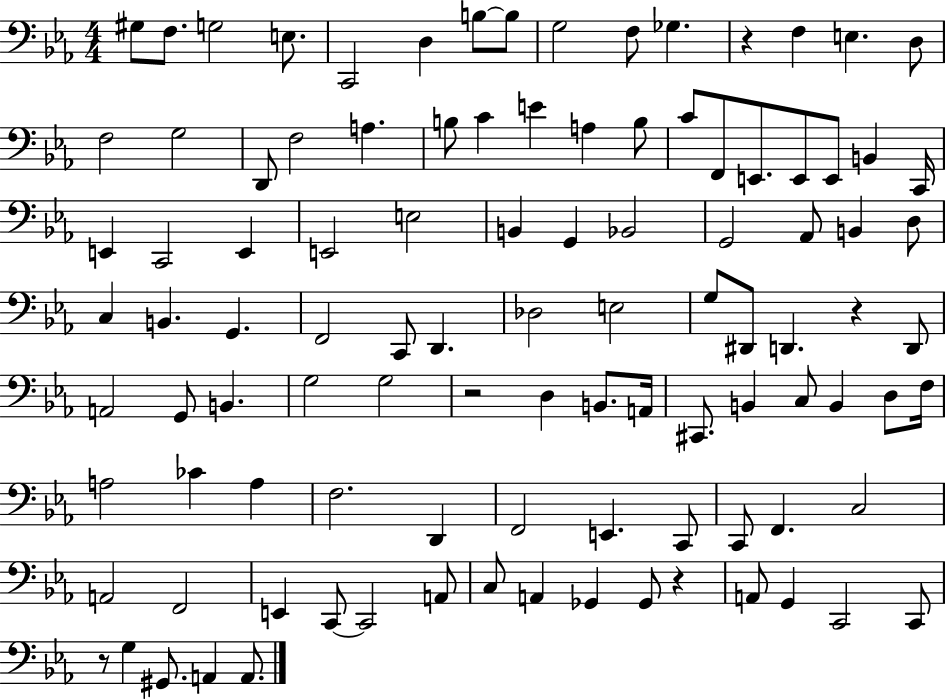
G#3/e F3/e. G3/h E3/e. C2/h D3/q B3/e B3/e G3/h F3/e Gb3/q. R/q F3/q E3/q. D3/e F3/h G3/h D2/e F3/h A3/q. B3/e C4/q E4/q A3/q B3/e C4/e F2/e E2/e. E2/e E2/e B2/q C2/s E2/q C2/h E2/q E2/h E3/h B2/q G2/q Bb2/h G2/h Ab2/e B2/q D3/e C3/q B2/q. G2/q. F2/h C2/e D2/q. Db3/h E3/h G3/e D#2/e D2/q. R/q D2/e A2/h G2/e B2/q. G3/h G3/h R/h D3/q B2/e. A2/s C#2/e. B2/q C3/e B2/q D3/e F3/s A3/h Cb4/q A3/q F3/h. D2/q F2/h E2/q. C2/e C2/e F2/q. C3/h A2/h F2/h E2/q C2/e C2/h A2/e C3/e A2/q Gb2/q Gb2/e R/q A2/e G2/q C2/h C2/e R/e G3/q G#2/e. A2/q A2/e.